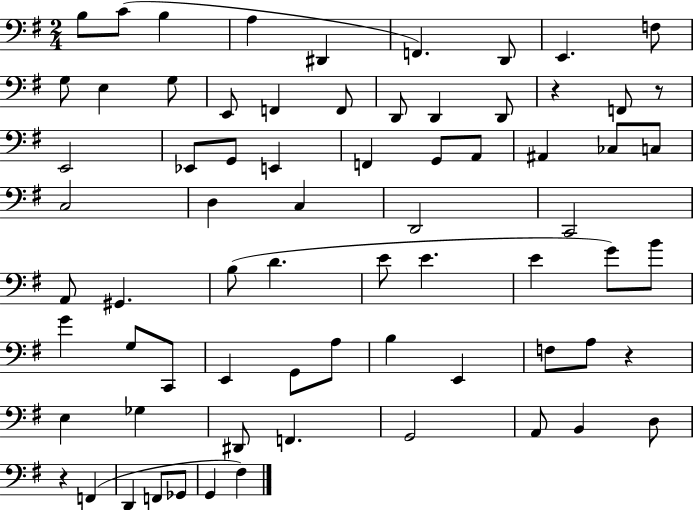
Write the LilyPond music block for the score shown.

{
  \clef bass
  \numericTimeSignature
  \time 2/4
  \key g \major
  b8 c'8( b4 | a4 dis,4 | f,4.) d,8 | e,4. f8 | \break g8 e4 g8 | e,8 f,4 f,8 | d,8 d,4 d,8 | r4 f,8 r8 | \break e,2 | ees,8 g,8 e,4 | f,4 g,8 a,8 | ais,4 ces8 c8 | \break c2 | d4 c4 | d,2 | c,2 | \break a,8 gis,4. | b8( d'4. | e'8 e'4. | e'4 g'8) b'8 | \break g'4 g8 c,8 | e,4 g,8 a8 | b4 e,4 | f8 a8 r4 | \break e4 ges4 | dis,8 f,4. | g,2 | a,8 b,4 d8 | \break r4 f,4( | d,4 f,8 ges,8 | g,4 fis4) | \bar "|."
}